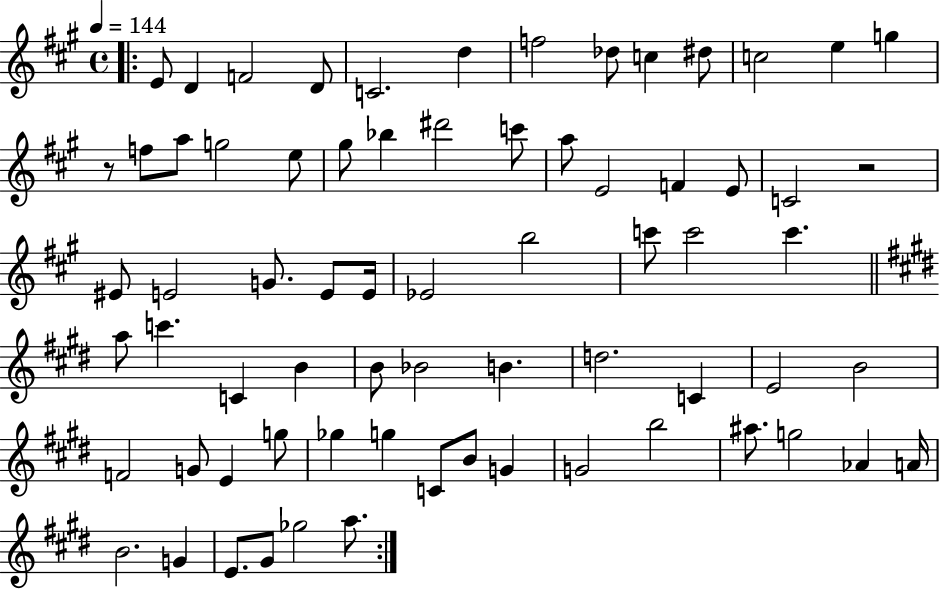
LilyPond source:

{
  \clef treble
  \time 4/4
  \defaultTimeSignature
  \key a \major
  \tempo 4 = 144
  \repeat volta 2 { \bar ".|:" e'8 d'4 f'2 d'8 | c'2. d''4 | f''2 des''8 c''4 dis''8 | c''2 e''4 g''4 | \break r8 f''8 a''8 g''2 e''8 | gis''8 bes''4 dis'''2 c'''8 | a''8 e'2 f'4 e'8 | c'2 r2 | \break eis'8 e'2 g'8. e'8 e'16 | ees'2 b''2 | c'''8 c'''2 c'''4. | \bar "||" \break \key e \major a''8 c'''4. c'4 b'4 | b'8 bes'2 b'4. | d''2. c'4 | e'2 b'2 | \break f'2 g'8 e'4 g''8 | ges''4 g''4 c'8 b'8 g'4 | g'2 b''2 | ais''8. g''2 aes'4 a'16 | \break b'2. g'4 | e'8. gis'8 ges''2 a''8. | }
}